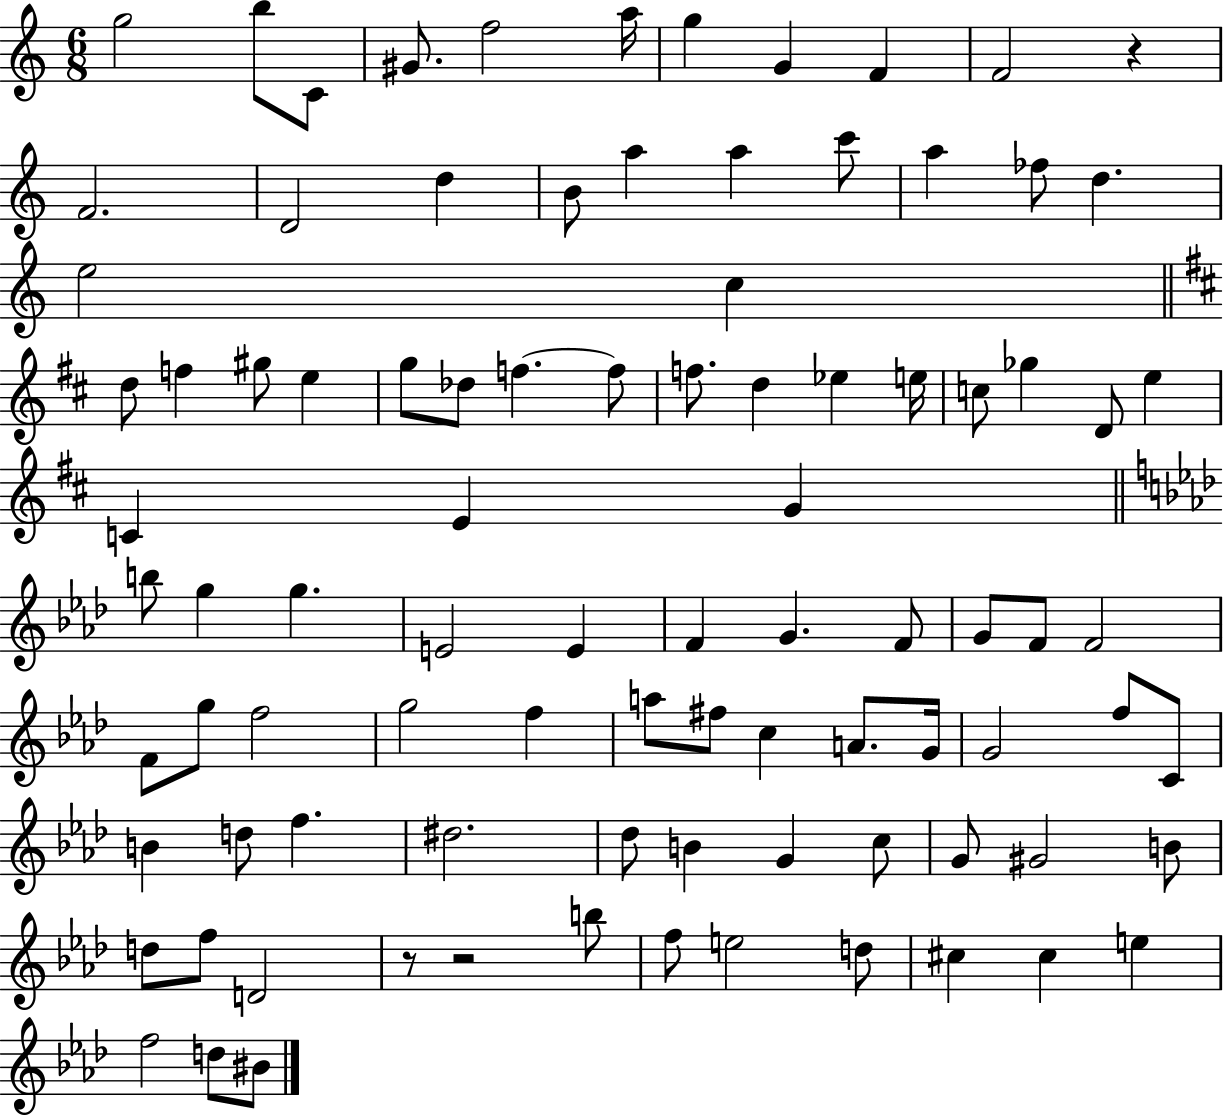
G5/h B5/e C4/e G#4/e. F5/h A5/s G5/q G4/q F4/q F4/h R/q F4/h. D4/h D5/q B4/e A5/q A5/q C6/e A5/q Fb5/e D5/q. E5/h C5/q D5/e F5/q G#5/e E5/q G5/e Db5/e F5/q. F5/e F5/e. D5/q Eb5/q E5/s C5/e Gb5/q D4/e E5/q C4/q E4/q G4/q B5/e G5/q G5/q. E4/h E4/q F4/q G4/q. F4/e G4/e F4/e F4/h F4/e G5/e F5/h G5/h F5/q A5/e F#5/e C5/q A4/e. G4/s G4/h F5/e C4/e B4/q D5/e F5/q. D#5/h. Db5/e B4/q G4/q C5/e G4/e G#4/h B4/e D5/e F5/e D4/h R/e R/h B5/e F5/e E5/h D5/e C#5/q C#5/q E5/q F5/h D5/e B#4/e